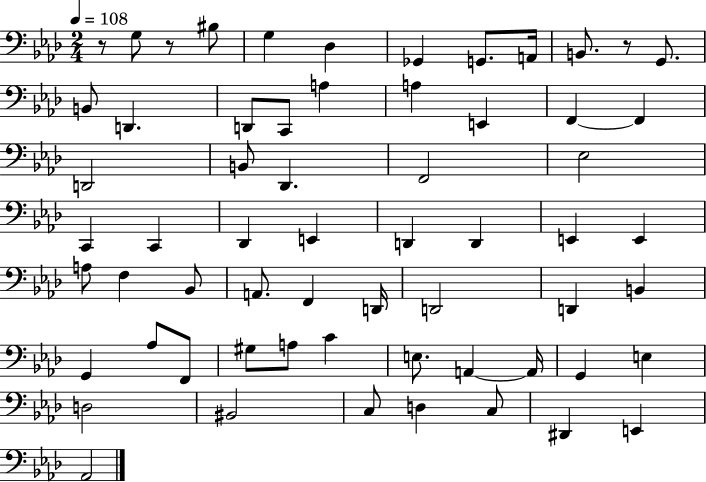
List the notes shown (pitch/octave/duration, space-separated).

R/e G3/e R/e B#3/e G3/q Db3/q Gb2/q G2/e. A2/s B2/e. R/e G2/e. B2/e D2/q. D2/e C2/e A3/q A3/q E2/q F2/q F2/q D2/h B2/e Db2/q. F2/h Eb3/h C2/q C2/q Db2/q E2/q D2/q D2/q E2/q E2/q A3/e F3/q Bb2/e A2/e. F2/q D2/s D2/h D2/q B2/q G2/q Ab3/e F2/e G#3/e A3/e C4/q E3/e. A2/q A2/s G2/q E3/q D3/h B#2/h C3/e D3/q C3/e D#2/q E2/q Ab2/h